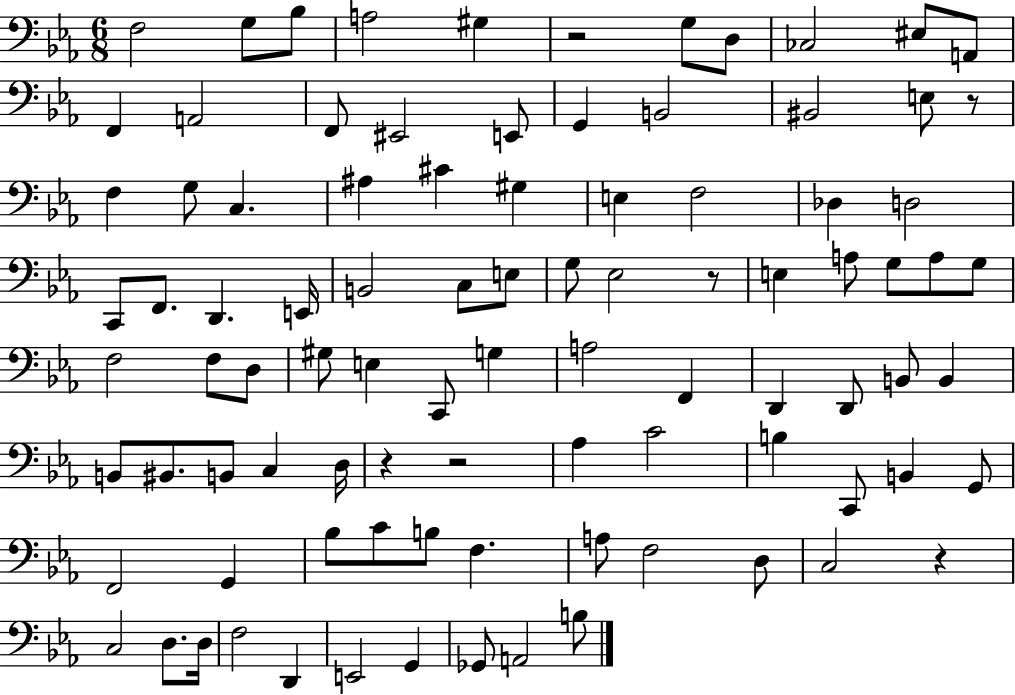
{
  \clef bass
  \numericTimeSignature
  \time 6/8
  \key ees \major
  f2 g8 bes8 | a2 gis4 | r2 g8 d8 | ces2 eis8 a,8 | \break f,4 a,2 | f,8 eis,2 e,8 | g,4 b,2 | bis,2 e8 r8 | \break f4 g8 c4. | ais4 cis'4 gis4 | e4 f2 | des4 d2 | \break c,8 f,8. d,4. e,16 | b,2 c8 e8 | g8 ees2 r8 | e4 a8 g8 a8 g8 | \break f2 f8 d8 | gis8 e4 c,8 g4 | a2 f,4 | d,4 d,8 b,8 b,4 | \break b,8 bis,8. b,8 c4 d16 | r4 r2 | aes4 c'2 | b4 c,8 b,4 g,8 | \break f,2 g,4 | bes8 c'8 b8 f4. | a8 f2 d8 | c2 r4 | \break c2 d8. d16 | f2 d,4 | e,2 g,4 | ges,8 a,2 b8 | \break \bar "|."
}